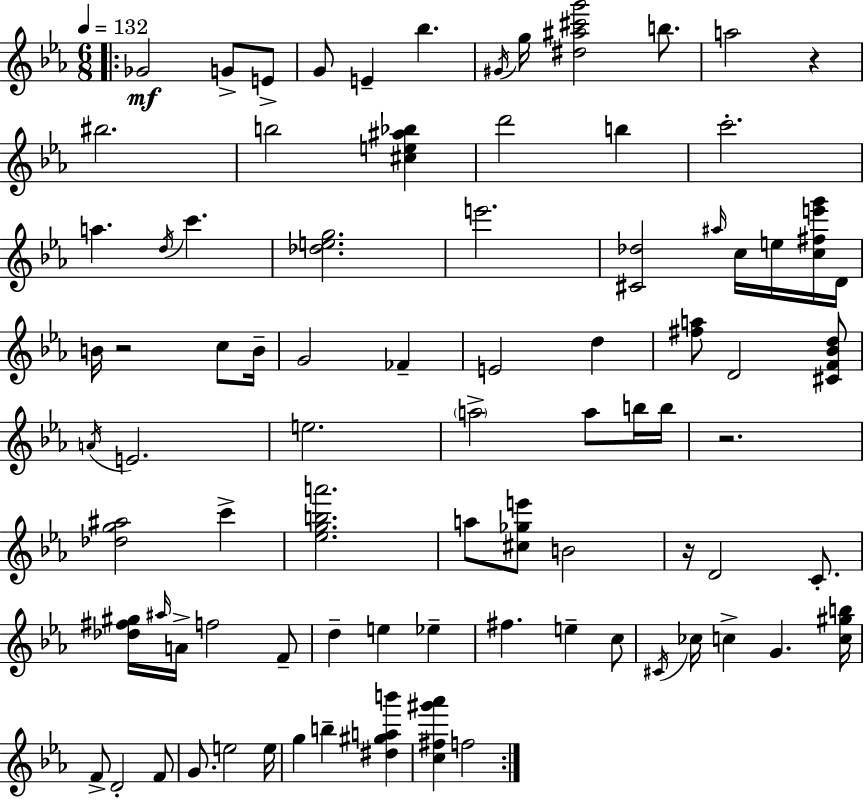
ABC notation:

X:1
T:
M:6/8
L:1/8
Q:1/4=132
K:Eb
|: !mf!_G4 !accent!=G !accent!=E | G !tenuto!=E2 b3 | {/^G/2} =g/2 [^d^a^c'=g']4 =b3/2 | =a4 z2 |
^b6 | =b4 [^c=e^a_b]2 | d'4 =b2 | .c'6 |
=a3 {/d/2} c'3 | [_d=eg]6 | =e'6 | [^C_d]4 {^a/2} =c/2 =e/2 [=c^f=e'g']/2 =D/2 |
=B/2 z4 c !tenuto!=B/2 | G4 !tenuto!_F2 | =E4 d2 | [^f=a] D4 [^C=FBd] |
{/=A/2} =E6 | =e6 | !accent!=a4 =a =b/2 =b/2 | z6 |
[_dg^a]4 !accent!c'2 | [eg=b=a']6 | =a [^c_g=e'] =B4 | z/2 D4 .C3/2 |
[_d^f^g]/2 {^a/2} !accent!=A/2 =f4 !tenuto!=F | !tenuto!d2 =e2 !tenuto!_e2 | ^f3 !tenuto!=e2 c | {/^C/2} _c/2 !accent!=c2 G3 [=c^g=b]/2 |
!accent!F .D4 F | G3/2 =e4 =e/2 | g2 !tenuto!=b2 [^d^g=a=b']2 | [c^f^g'a']2 =f4 :|